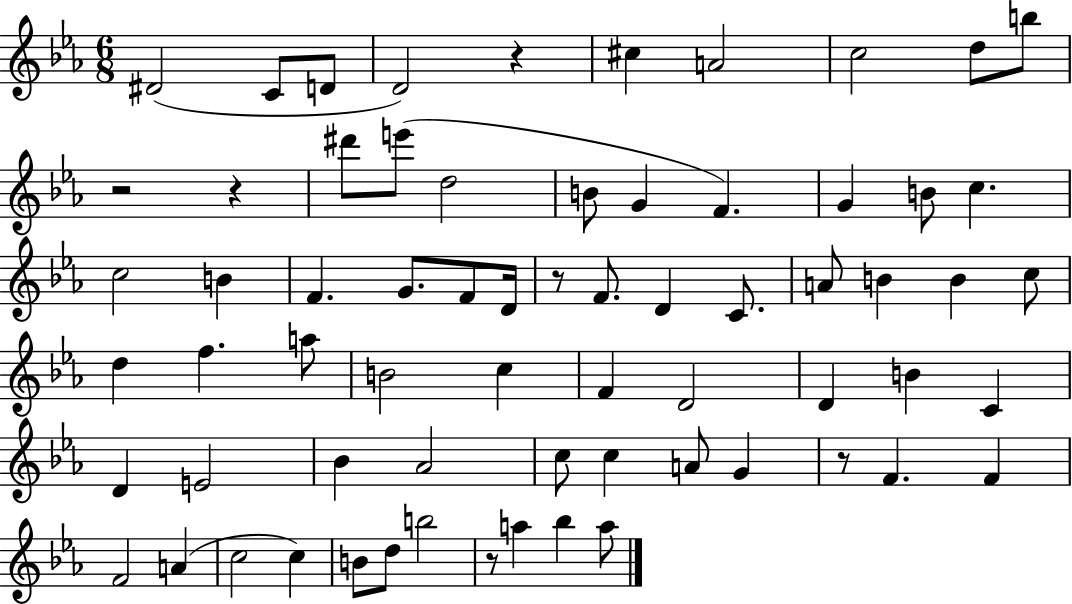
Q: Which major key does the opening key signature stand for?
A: Eb major